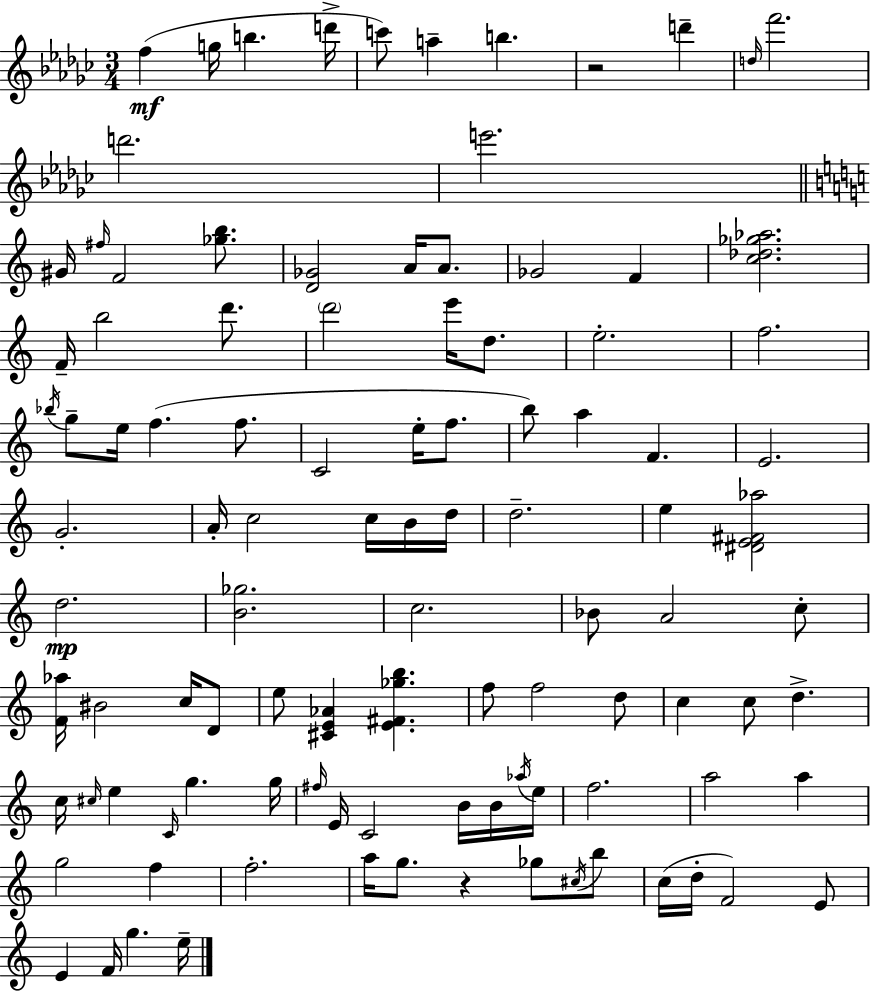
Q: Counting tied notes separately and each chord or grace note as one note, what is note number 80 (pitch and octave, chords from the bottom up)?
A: B4